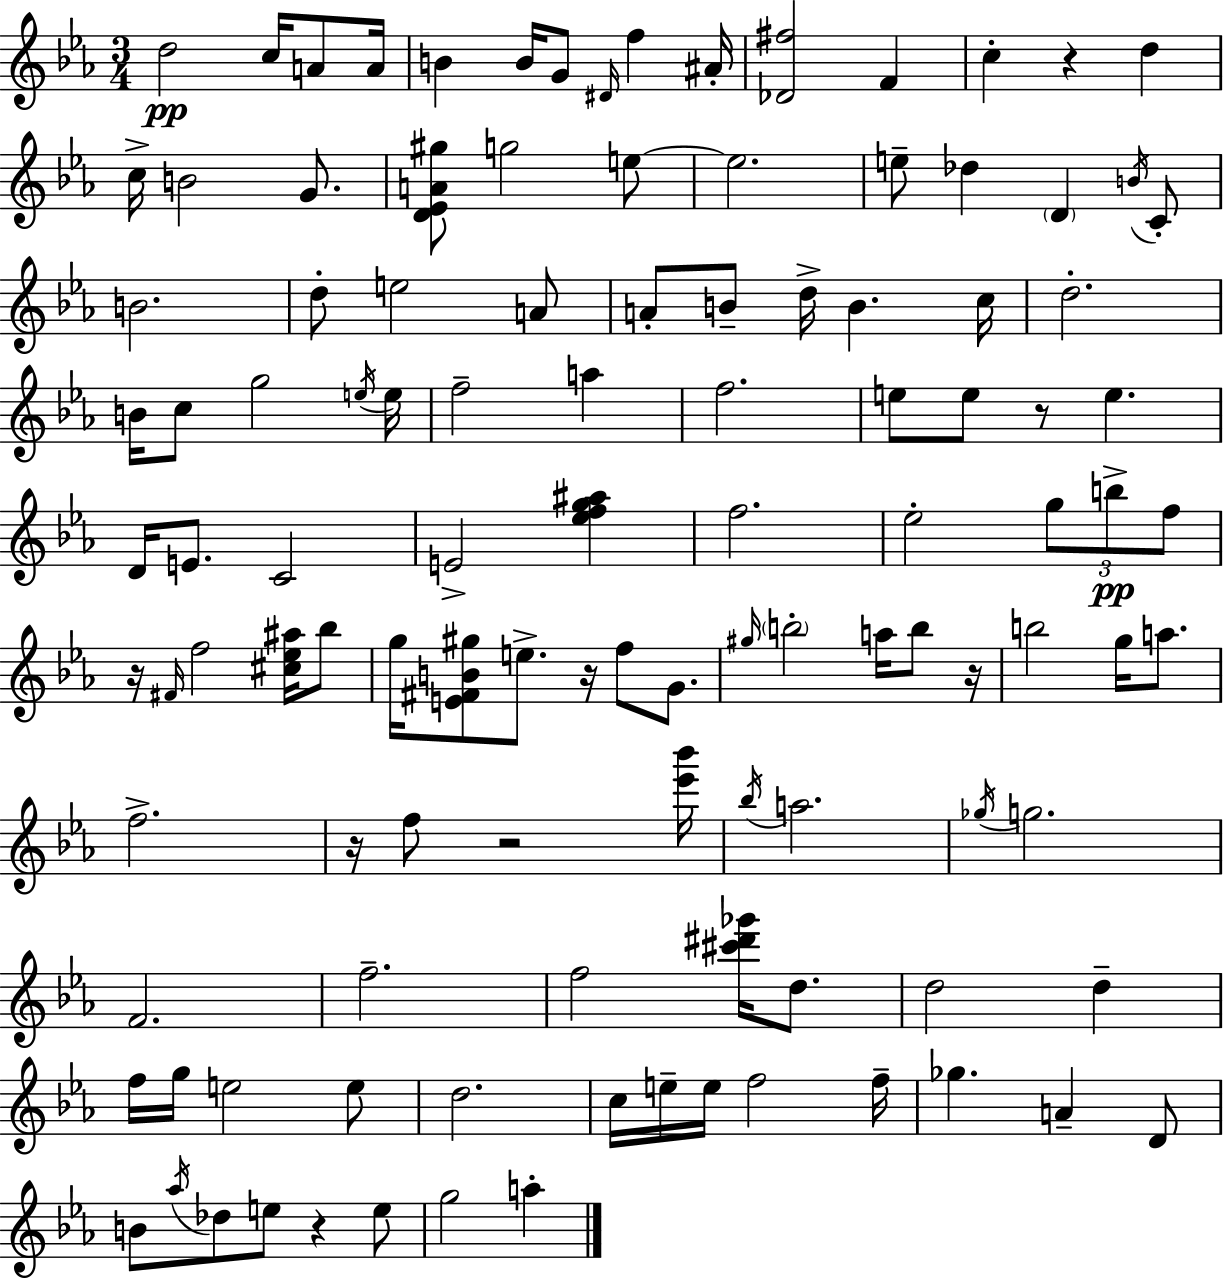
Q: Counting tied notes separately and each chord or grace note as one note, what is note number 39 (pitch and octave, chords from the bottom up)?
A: G5